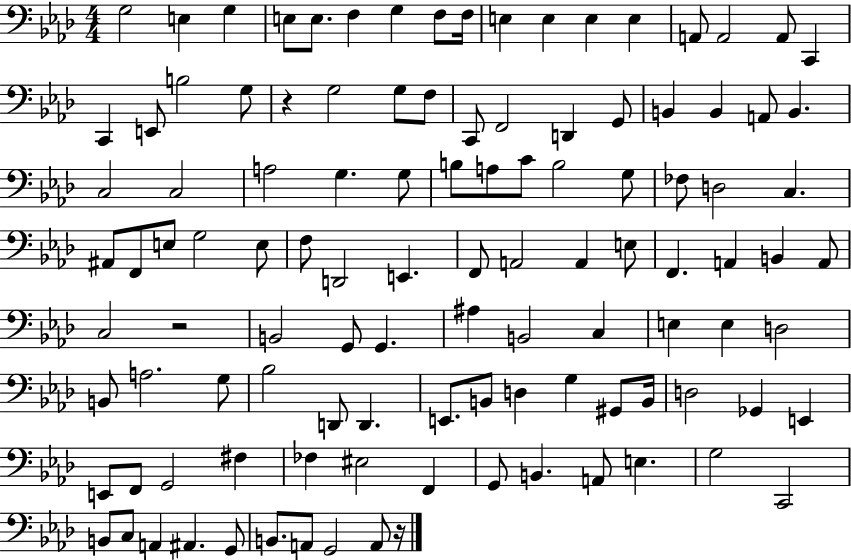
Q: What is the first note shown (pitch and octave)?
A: G3